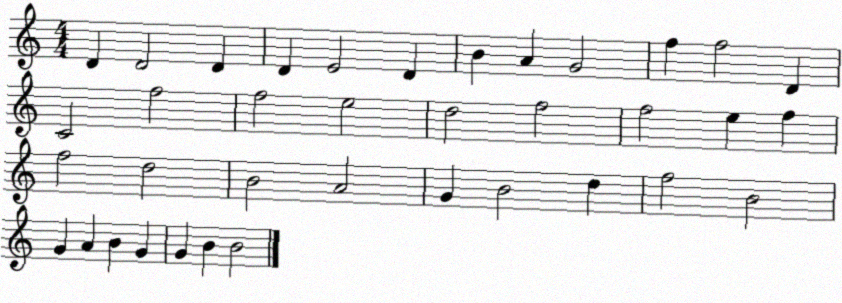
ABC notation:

X:1
T:
M:4/4
L:1/8
K:C
D2 D4 D2 | D2 E4 D2 | B2 A2 G4 | f2 f4 D2 |
C4 f4 | f4 e4 | d4 f4 | f4 e2 f2 |
f4 d4 | B4 A4 | G2 B4 d2 | f4 B4 |
G2 A2 B2 G2 | G2 B2 B4 |]